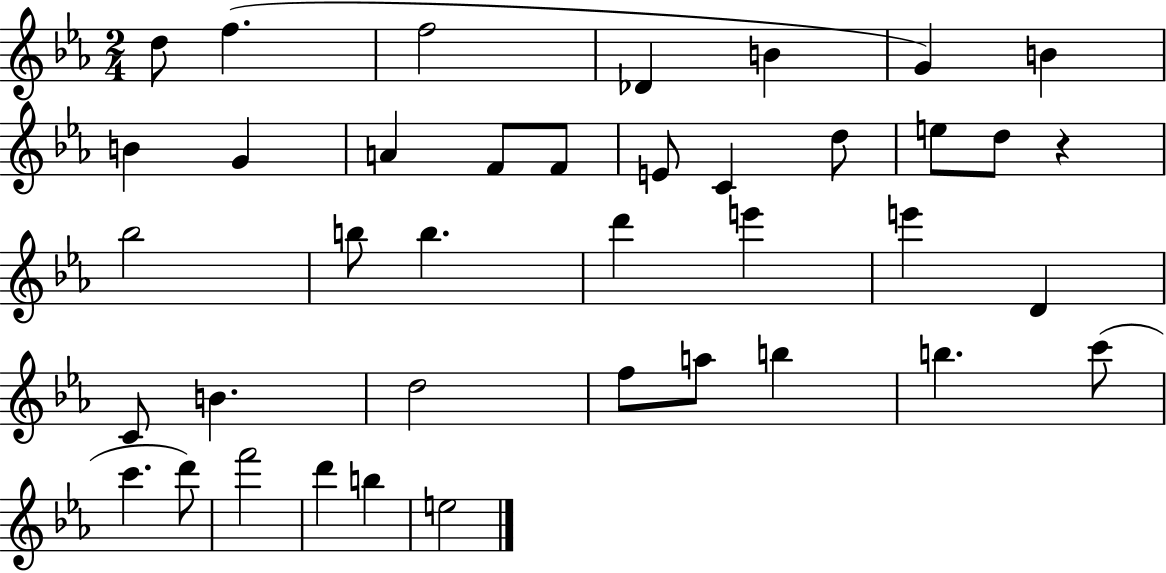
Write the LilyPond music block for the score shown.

{
  \clef treble
  \numericTimeSignature
  \time 2/4
  \key ees \major
  d''8 f''4.( | f''2 | des'4 b'4 | g'4) b'4 | \break b'4 g'4 | a'4 f'8 f'8 | e'8 c'4 d''8 | e''8 d''8 r4 | \break bes''2 | b''8 b''4. | d'''4 e'''4 | e'''4 d'4 | \break c'8 b'4. | d''2 | f''8 a''8 b''4 | b''4. c'''8( | \break c'''4. d'''8) | f'''2 | d'''4 b''4 | e''2 | \break \bar "|."
}